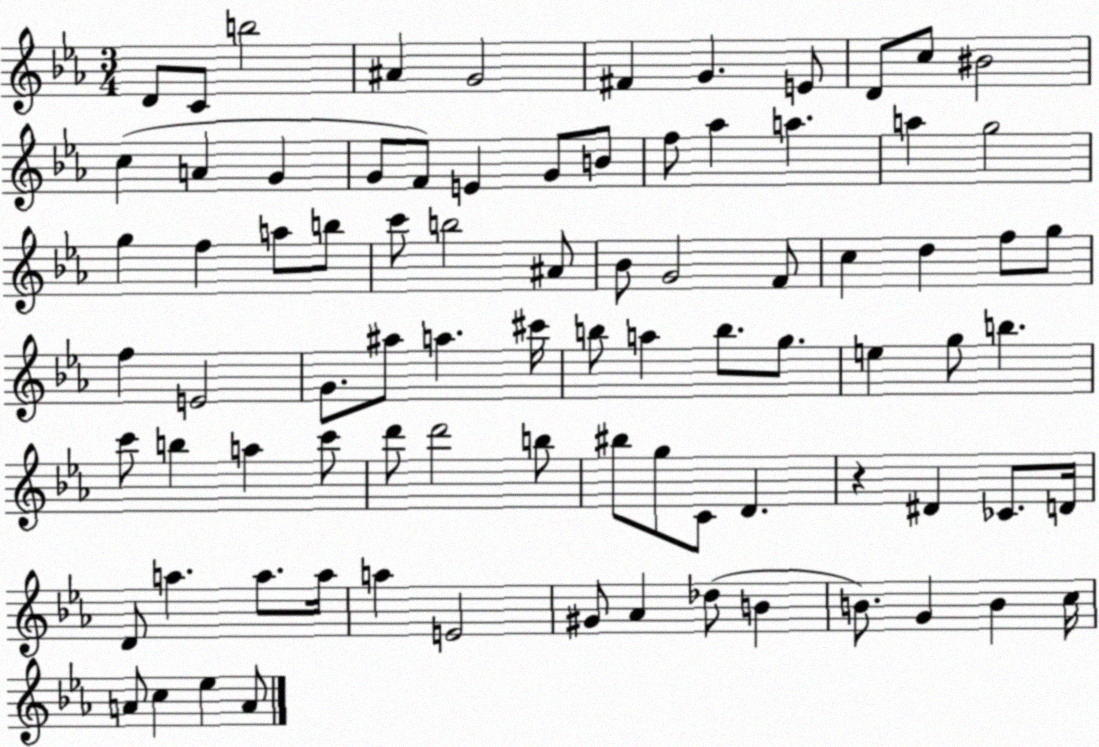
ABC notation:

X:1
T:
M:3/4
L:1/8
K:Eb
D C =b4 | ^A2 G4 | ^F2 G3 =E | D c ^B4 |
(c2 =A2 G2 | G F) =E2 G =B | f a2 =a3 | =a2 g4 |
g2 f2 =a =b | c' =b4 ^A | B G4 F | c2 d2 f g |
f2 =E4 | G3/2 ^a =a3 ^c'/2 | =b =a2 =b3/2 g3/2 | =e2 g =b3 |
c' =b2 =a2 c' | d' d'4 =b | ^b g C D3 | z2 ^D2 _C3/2 =D/2 |
D =a3 =a3/2 =a/2 | =a2 =E4 | ^G A2 (_d =B2 | =B3/2) G2 =B2 c/2 |
=A c2 e2 =A |]